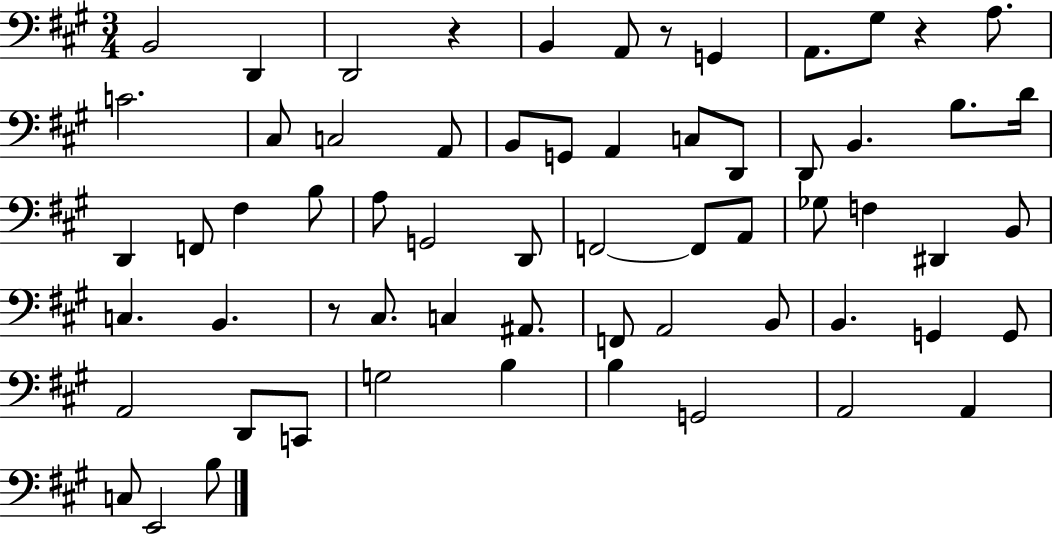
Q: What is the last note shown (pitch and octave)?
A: B3